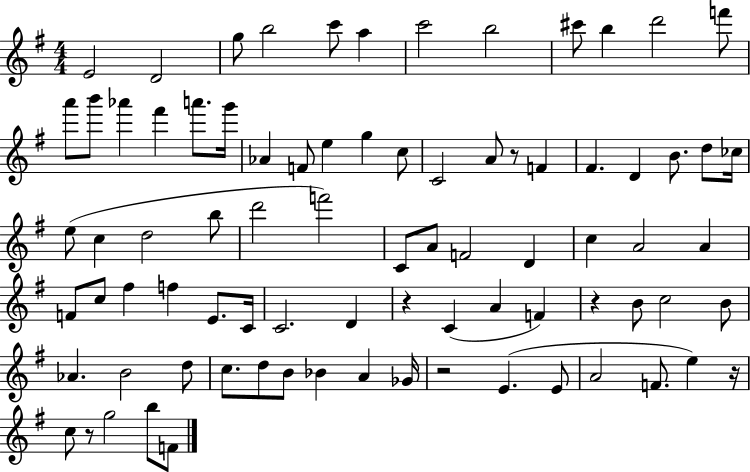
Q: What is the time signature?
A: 4/4